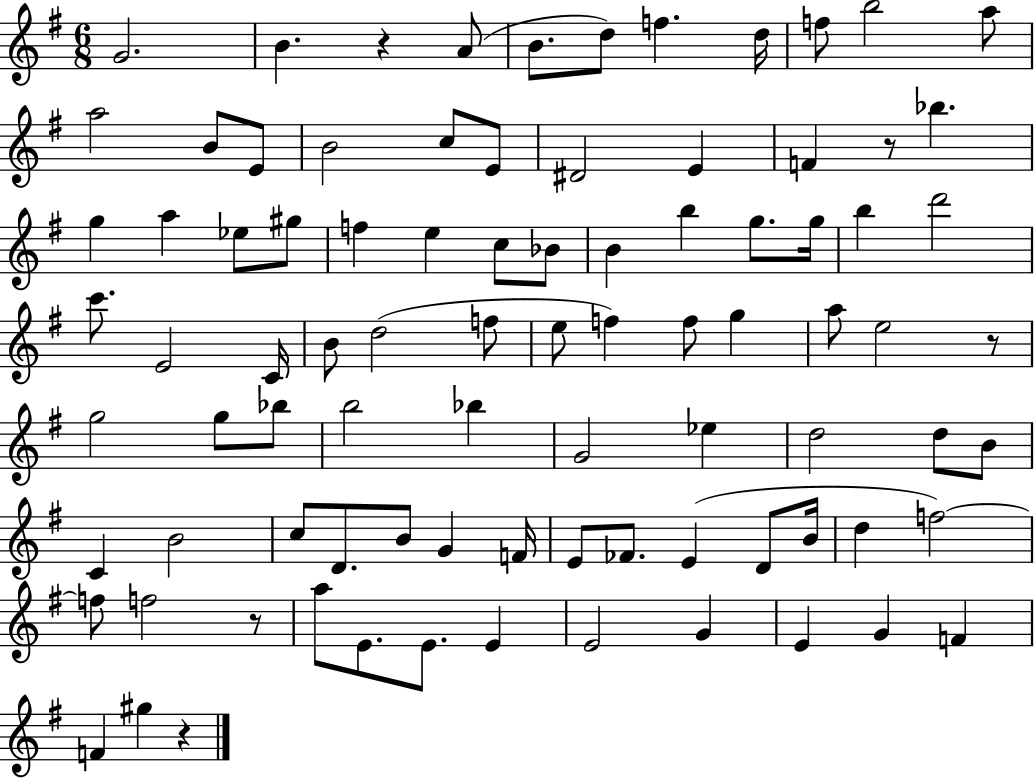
X:1
T:
M:6/8
L:1/8
K:G
G6 | B3 z2 (A | B3/2 d) =f3 d/2 | =f b4 a |
a4 B E | B4 c E | ^D4 E2 | =F2 z _b3 |
g2 a2 _e ^g | =f2 e2 c _B | B2 b2 g3/2 g/2 | b2 d'4 |
c'3/2 E4 C/2 | B (d4 =f | e =f2) =f g2 | a e4 z |
g4 g _b | b4 _b2 | G4 _e2 | d4 d B |
C2 B4 | c D3/2 B G2 =F/2 | E _F3/2 (E2 D B/2 | d2 =f4-) |
=f =f4 z | a E3/2 E3/2 E2 | E4 G2 | E2 G2 =F2 |
=F2 ^g2 z2 |]